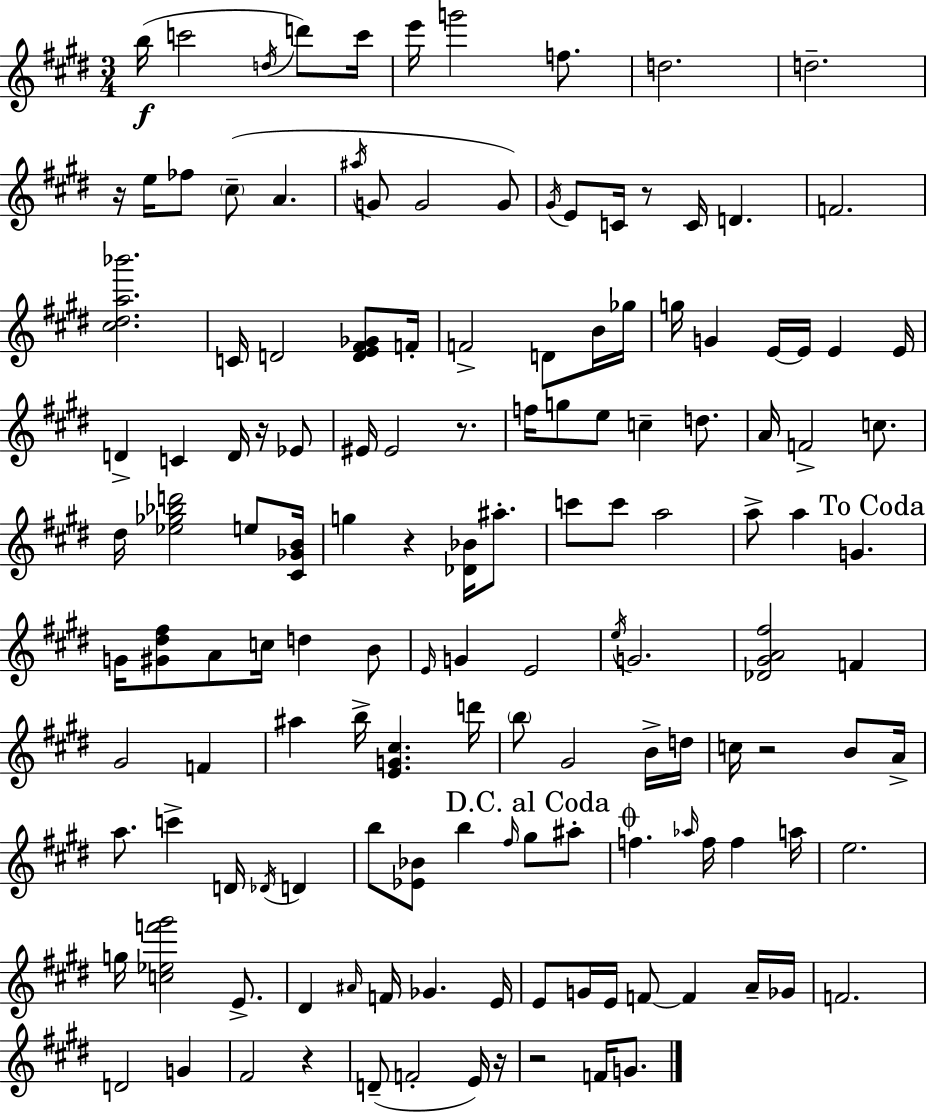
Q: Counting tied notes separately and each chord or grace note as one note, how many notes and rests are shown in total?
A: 142